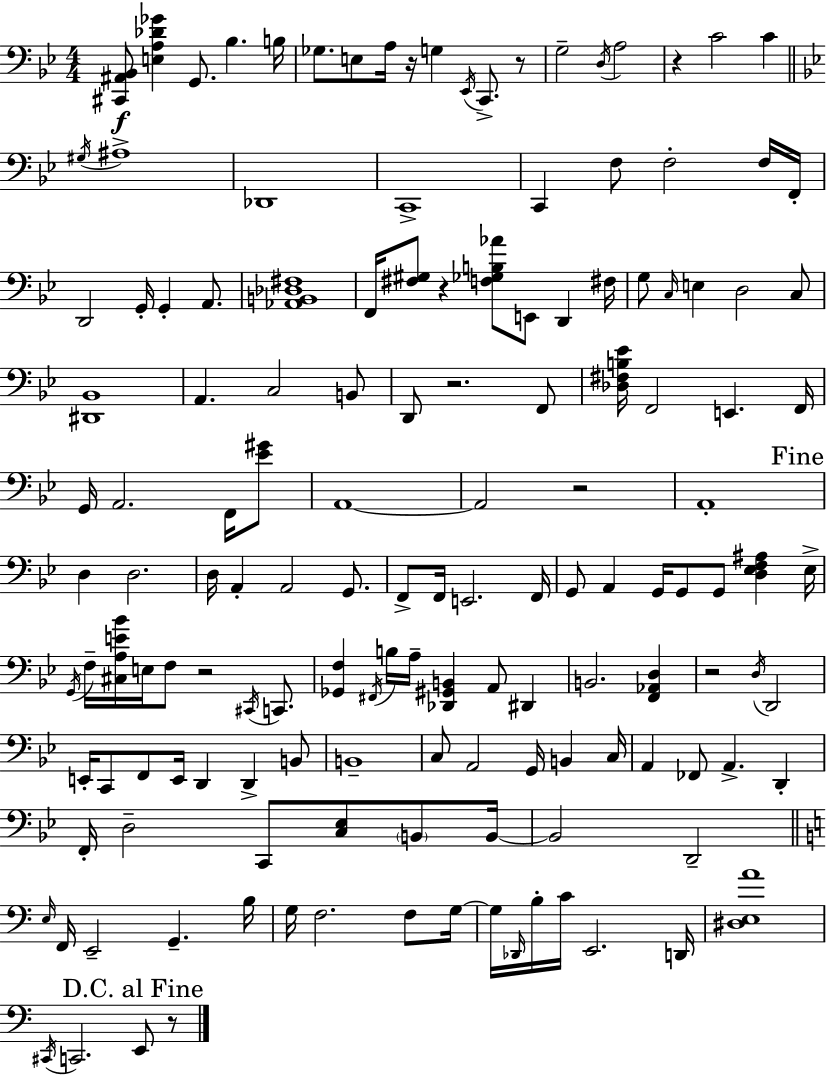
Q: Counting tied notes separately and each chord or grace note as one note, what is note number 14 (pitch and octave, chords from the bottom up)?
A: A3